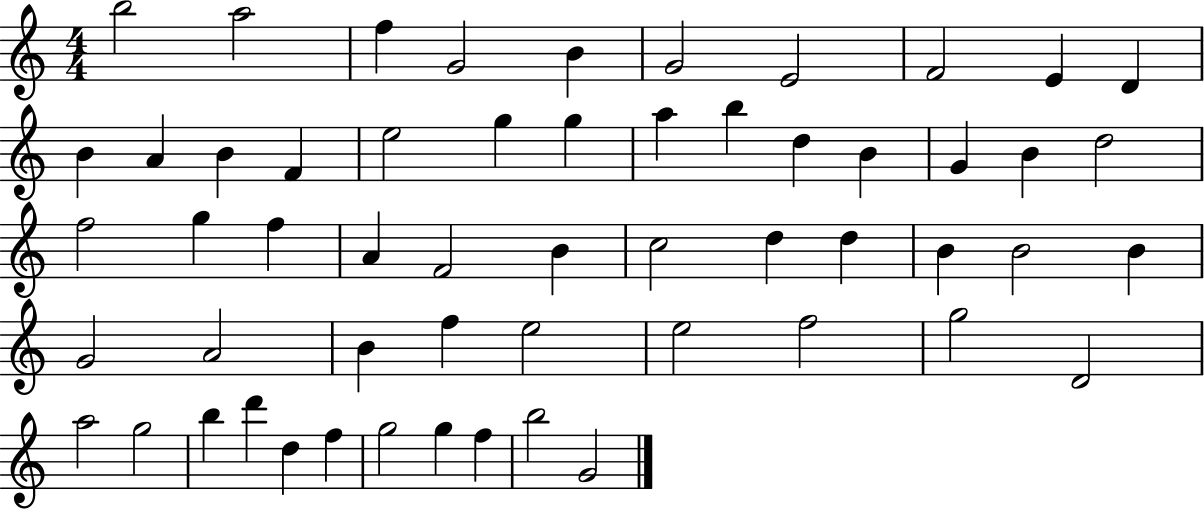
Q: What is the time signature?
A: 4/4